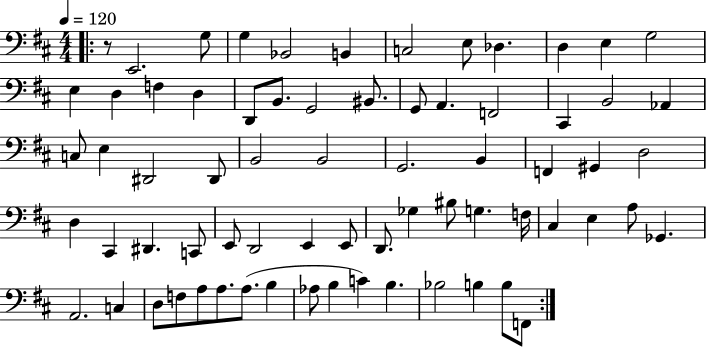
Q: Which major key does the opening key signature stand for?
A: D major